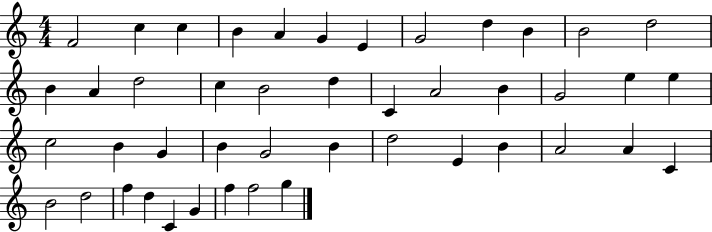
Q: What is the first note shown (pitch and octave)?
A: F4